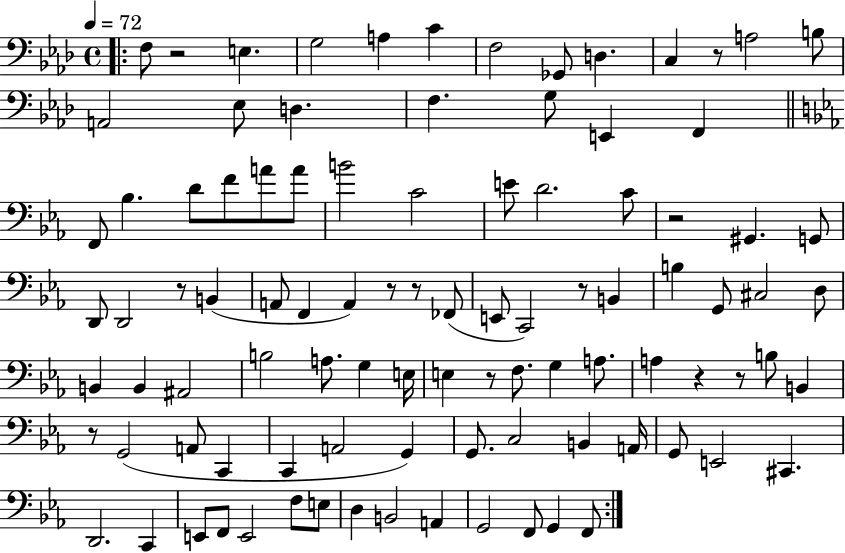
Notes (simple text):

F3/e R/h E3/q. G3/h A3/q C4/q F3/h Gb2/e D3/q. C3/q R/e A3/h B3/e A2/h Eb3/e D3/q. F3/q. G3/e E2/q F2/q F2/e Bb3/q. D4/e F4/e A4/e A4/e B4/h C4/h E4/e D4/h. C4/e R/h G#2/q. G2/e D2/e D2/h R/e B2/q A2/e F2/q A2/q R/e R/e Fb2/e E2/e C2/h R/e B2/q B3/q G2/e C#3/h D3/e B2/q B2/q A#2/h B3/h A3/e. G3/q E3/s E3/q R/e F3/e. G3/q A3/e. A3/q R/q R/e B3/e B2/q R/e G2/h A2/e C2/q C2/q A2/h G2/q G2/e. C3/h B2/q A2/s G2/e E2/h C#2/q. D2/h. C2/q E2/e F2/e E2/h F3/e E3/e D3/q B2/h A2/q G2/h F2/e G2/q F2/e